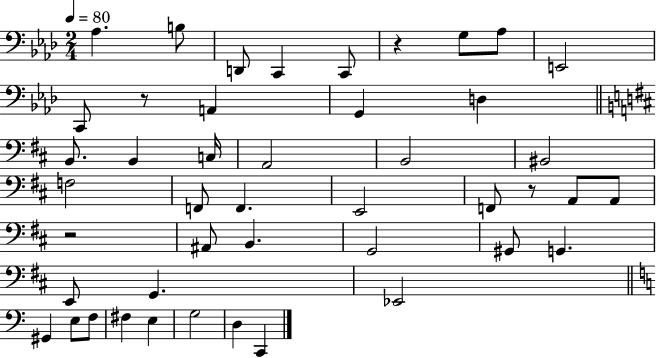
Ab3/q. B3/e D2/e C2/q C2/e R/q G3/e Ab3/e E2/h C2/e R/e A2/q G2/q D3/q B2/e. B2/q C3/s A2/h B2/h B#2/h F3/h F2/e F2/q. E2/h F2/e R/e A2/e A2/e R/h A#2/e B2/q. G2/h G#2/e G2/q. E2/e G2/q. Eb2/h G#2/q E3/e F3/e F#3/q E3/q G3/h D3/q C2/q